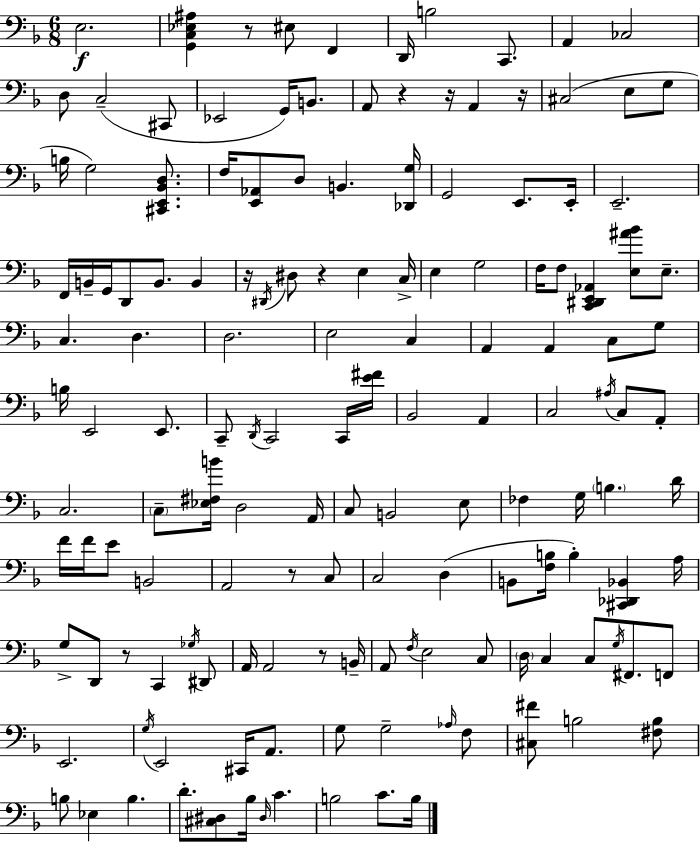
{
  \clef bass
  \numericTimeSignature
  \time 6/8
  \key d \minor
  e2.\f | <g, c ees ais>4 r8 eis8 f,4 | d,16 b2 c,8. | a,4 ces2 | \break d8 c2--( cis,8 | ees,2 g,16) b,8. | a,8 r4 r16 a,4 r16 | cis2( e8 g8 | \break b16 g2) <cis, e, bes, d>8. | f16 <e, aes,>8 d8 b,4. <des, g>16 | g,2 e,8. e,16-. | e,2.-- | \break f,16 b,16-- g,16 d,8 b,8. b,4 | r16 \acciaccatura { dis,16 } dis8 r4 e4 c16-> | e4 g2 | f16 f8 <c, dis, e, aes,>4 <e ais' bes'>8 e8.-- | \break c4. d4. | d2. | e2 c4 | a,4 a,4 c8 g8 | \break b16 e,2 e,8. | c,8-- \acciaccatura { d,16 } c,2 c,16 <e' fis'>16 | bes,2 a,4 | c2 \acciaccatura { ais16 } c8 a,8-. | \break c2. | \parenthesize c8-- <ees fis b'>16 d2 a,16 | c8 b,2 e8 | fes4 g16 \parenthesize b4. d'16 | \break f'16 f'16 e'8 b,2 | a,2 r8 c8 | c2 d4( | b,8 <f b>16 b4-.) <cis, des, bes,>4 a16 | \break g8-> d,8 r8 c,4 \acciaccatura { ges16 } dis,8 | a,16 a,2 r8 b,16-- | a,8 \acciaccatura { f16 } e2 c8 | \parenthesize d16 c4 c8 \acciaccatura { g16 } fis,8. f,8 | \break e,2. | \acciaccatura { g16 } e,2 cis,16 a,8. | g8 g2-- \grace { aes16 } f8 | <cis fis'>8 b2 <fis b>8 | \break b8 ees4 b4. | d'8.-. <cis dis>8 bes16 \grace { dis16 } c'4. | b2 c'8. b16 | \bar "|."
}